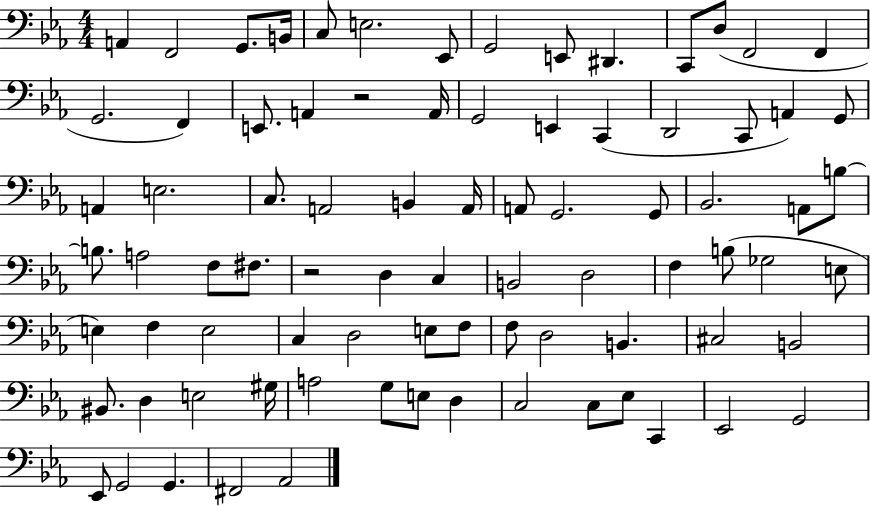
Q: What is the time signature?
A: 4/4